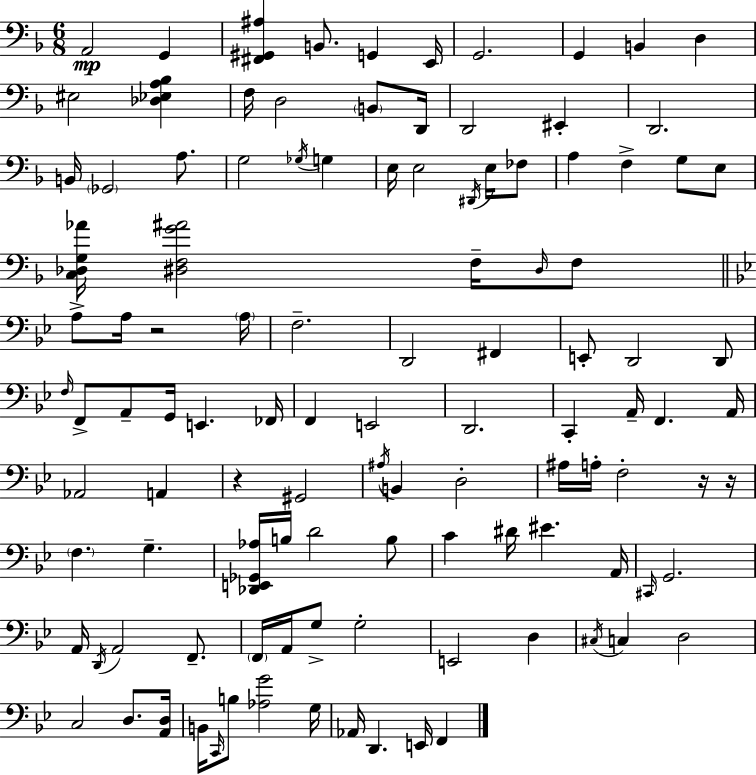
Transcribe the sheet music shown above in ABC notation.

X:1
T:
M:6/8
L:1/8
K:Dm clef=bass
!mp!A,,4 G,,2 | [^F,,^G,,^A,]2 =B,,3/2 =G,,2 E,,/2 | G,,6 | G,,2 =B,,2 D,2 |
^E,4 [_D,_E,A,B,]2 | F,/2 D,4 =B,, D,,/2 | D,,4 .^E,,2 | D,,6 |
=B,,/2 _G,,4 A,3/2 | G,4 {/_G,/2} =G,2 | E,/2 E,4 {/^D,,/2} E,/2 _F, | A,2 !accent!F,2 G, E, |
[C,_D,G,_A]/2 [^D,F,G^A]4 !tenuto!F,/2 {^D,/2} F, ||
K:Bb clef=bass
!accent!A, A,/2 z4 A,/2 | !tenuto!F,6 | D,,4 ^F,,2 | .=E,, D,,4 D,, |
{F,/2} !accent!F,, !tenuto!A,, G,,/2 =E,,3 _F,,/2 | F,,2 =E,,4 | D,,6 | .C,,2 !tenuto!A,,/2 F,,3 A,,/2 |
_A,,4 =A,,2 | z2 ^G,,4 | {/^A,/2} =B,,2 .D,4 | ^A,/2 .=A,/2 .F,4 z/2 z/2 |
F,3 !tenuto!G,3 | [_D,,=E,,_G,,_A,]/2 =B,/2 =D4 =B, | C2 ^D/2 ^E3 A,,/2 | {^C,,/2} G,,6 |
A,,/2 {/D,,/2} A,,4 !tenuto!F,,3/2 | F,,/2 A,,/2 !accent!G, .G,4 | =E,,4 D,2 | {/^C,/2} =C,2 D,4 |
C,4 D,3/2 [A,,D,]/2 | =B,,/2 {C,,/2} =B, [_A,G]4 G,/2 | _A,,/2 D,,3 =E,,/2 F,,2 |]